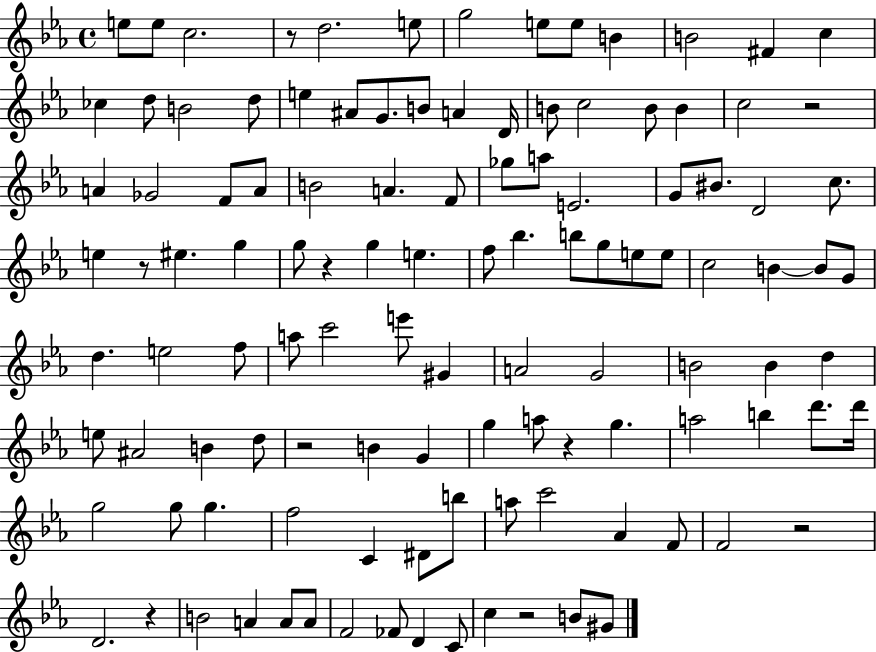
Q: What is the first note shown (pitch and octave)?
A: E5